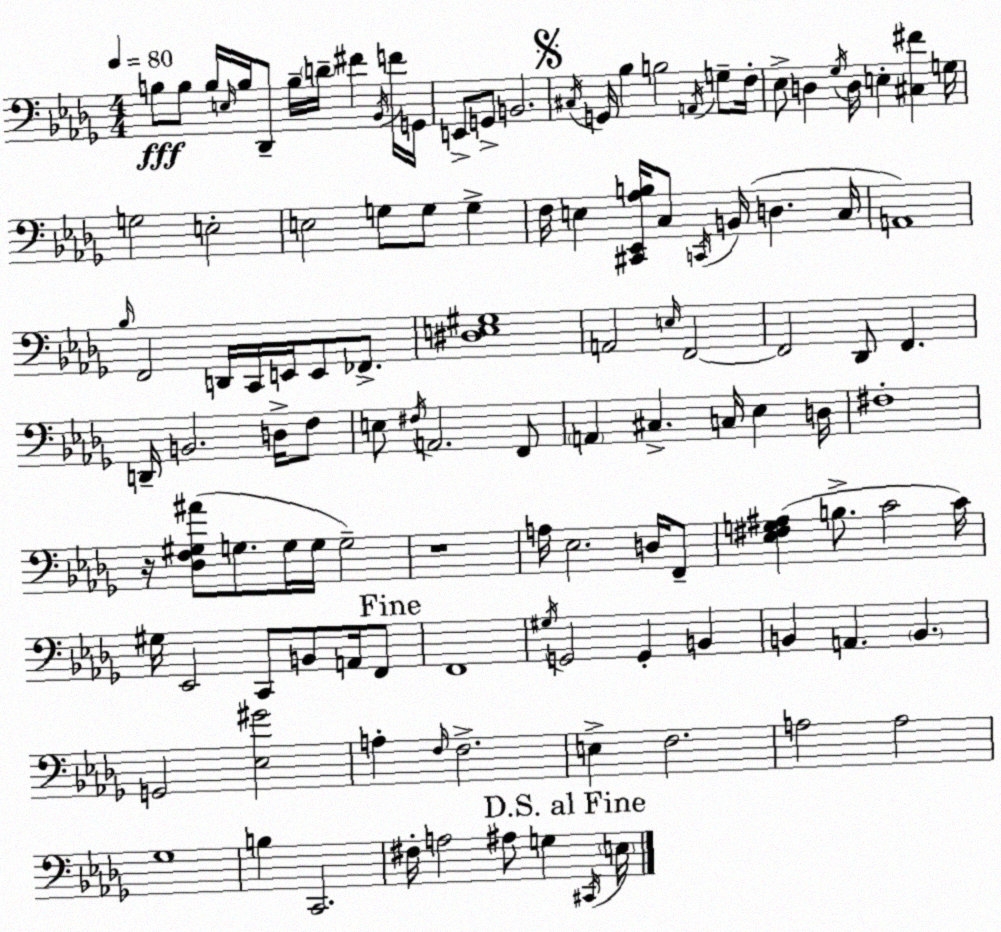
X:1
T:
M:4/4
L:1/8
Q:1/4=80
K:Bbm clef=bass
!fff!=B, =B, =B,/2 {=E,/2} =B,/2 !tenuto!D,, !tenuto!=B,/2 !tenuto!=D/2 ^F2 {/_B,,/2} =F/2 =G,,/2 | !accent!=E,, !accent!=G,, =B,,6 !segno!| {/^C,/2} =G,,/2 B,2 =B,4 {/=A,,/2} !tenuto!=G, .F,/2 | !accent!E, =D,2 {/G,/2} =D,/2 .=E,2 [^C,^F]2 =G,/2 |
=G,4 .=E,4 | =E,4 =G, =G, !accent!=G,2 | F,/2 =E,2 [^C,,_E,,A,=B,]/2 =C, {/=C,,/2} (=B,,/2 =D,3 =C,/2 | =A,,8) |
{B,/2} F,,4 =D,,/2 C,,/2 =E,,/2 =E,, !accent!_F,,3/2 | [^D,=E,^G,]8 | =A,,4 {=E,/2} F,,4- | F,,4 D,, F,,3 |
!tenuto!=D,,/2 =B,,6 !accent!=D,/2 F, | =E, {/^F,/2} =A,,6 =F,, | =A,,2 !accent!^C,3 =C,/2 E,2 =D,/2 | .^F,8 |
z/2 ([D,F,^G,^A] =G,3/2 =G,/2 =G,/2 !tenuto!=G,4) | z8 | =A,/2 E,6 =D,/2 !tenuto!F,, | ([E,^F,=G,^A,]2 !accent!=B,3/2 C4 C/2) |
^G,/2 E,,4 C,, =B,, =A,,/2 F,, "^Fine"| F,,8 | {/^G,/2} =G,,4 .=G,,2 =B,,2 | =B,,2 =A,,3 =B,,3 |
=G,,4 [E,^G]4 | .=A,2 {F,/2} !accent!F,6 | !accent!=E,2 F,6 | =A,4 =A,4 |
G,8 | =B,2 C,,6 | .^F,/2 =A,4 ^A, =G,2 {/^C,,/2} =E,/2 "^D.S. al Fine"|]